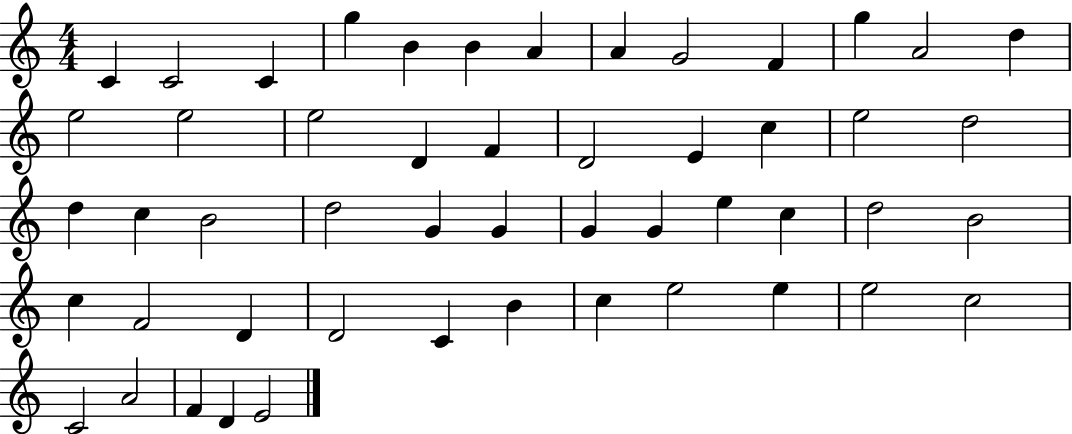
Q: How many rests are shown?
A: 0